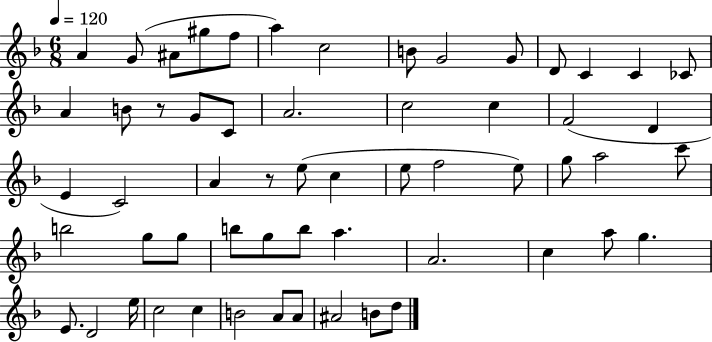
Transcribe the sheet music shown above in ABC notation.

X:1
T:
M:6/8
L:1/8
Q:1/4=120
K:F
A2 (G ^A ^g f | a2) c4 | =B G4 G | D C2 C2 _C |
A2 =B z G C | A6 | c4 c2 | (F4 D2 |
E2 C4) | A2 z (e c2 | e f4 e) | g a4 c' |
=b4 g g | =b g =b a3 | A6 | c2 a g3 |
E3/2 D4 e/2 | c4 c2 | =B4 A A | ^A4 =B d |]